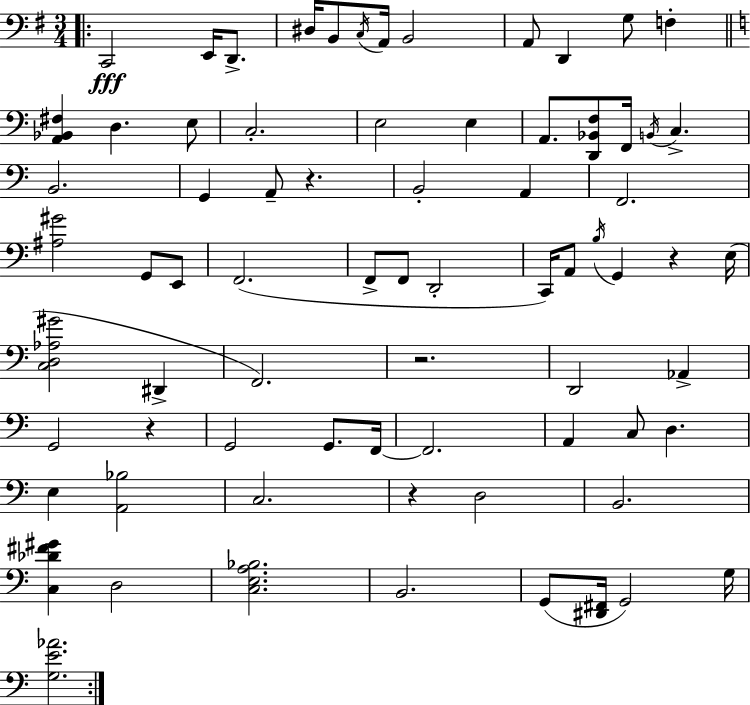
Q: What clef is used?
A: bass